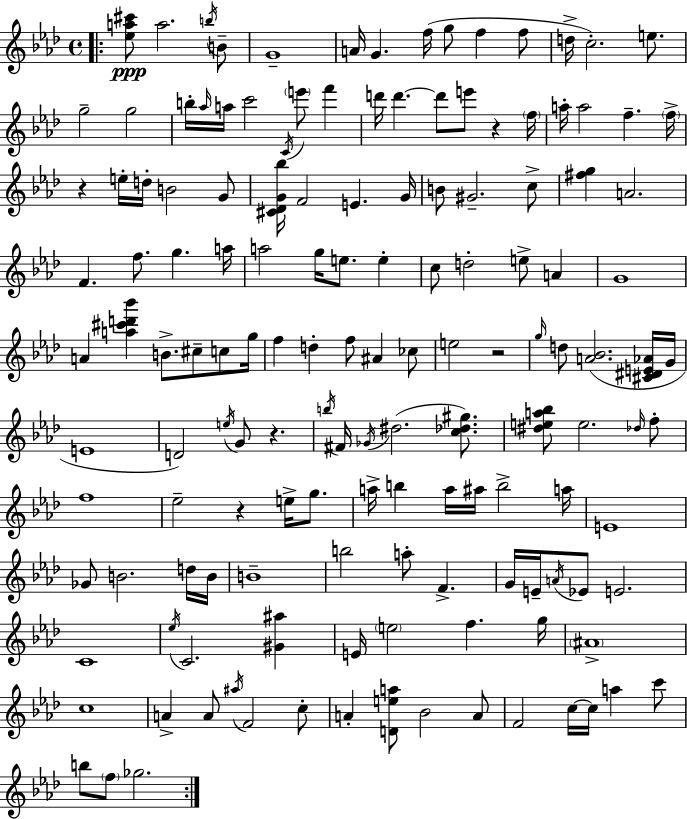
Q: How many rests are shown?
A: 5